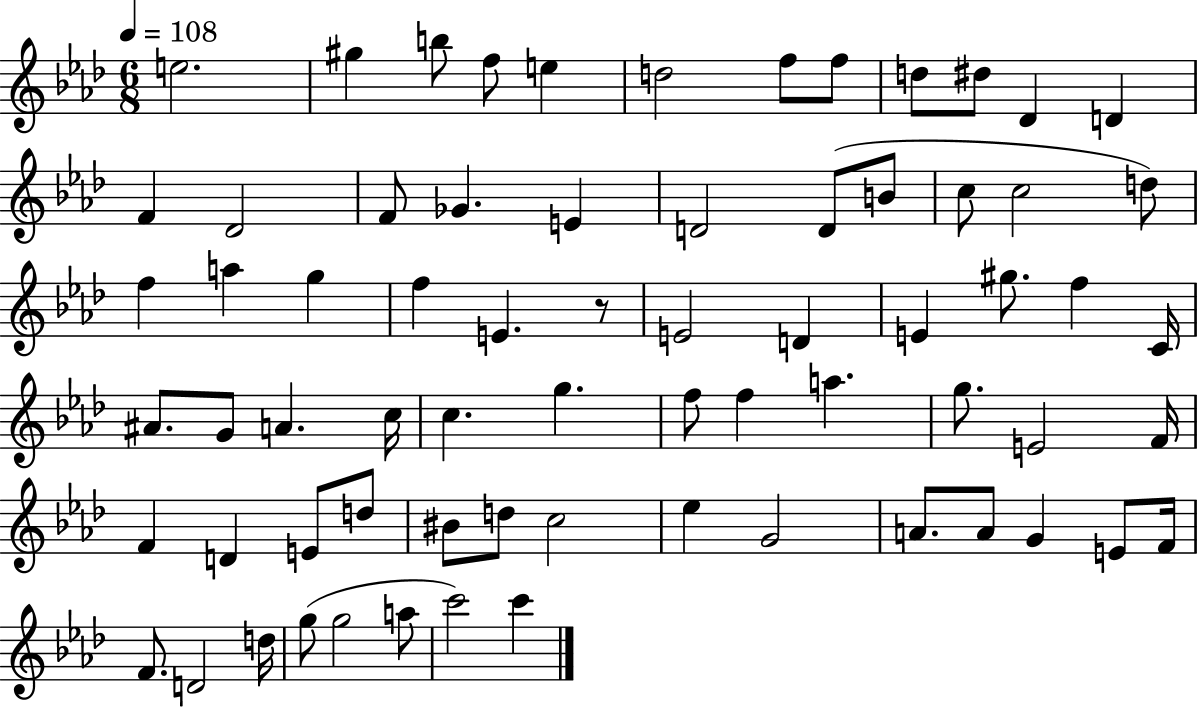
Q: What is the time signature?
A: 6/8